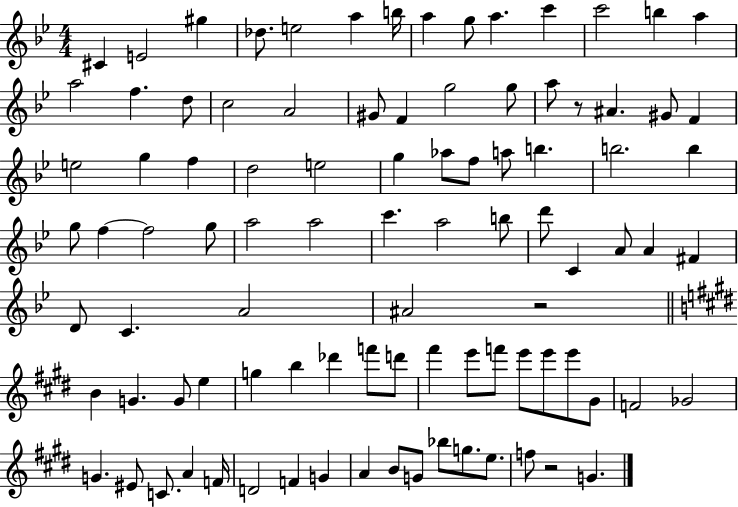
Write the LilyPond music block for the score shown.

{
  \clef treble
  \numericTimeSignature
  \time 4/4
  \key bes \major
  cis'4 e'2 gis''4 | des''8. e''2 a''4 b''16 | a''4 g''8 a''4. c'''4 | c'''2 b''4 a''4 | \break a''2 f''4. d''8 | c''2 a'2 | gis'8 f'4 g''2 g''8 | a''8 r8 ais'4. gis'8 f'4 | \break e''2 g''4 f''4 | d''2 e''2 | g''4 aes''8 f''8 a''8 b''4. | b''2. b''4 | \break g''8 f''4~ f''2 g''8 | a''2 a''2 | c'''4. a''2 b''8 | d'''8 c'4 a'8 a'4 fis'4 | \break d'8 c'4. a'2 | ais'2 r2 | \bar "||" \break \key e \major b'4 g'4. g'8 e''4 | g''4 b''4 des'''4 f'''8 d'''8 | fis'''4 e'''8 f'''8 e'''8 e'''8 e'''8 gis'8 | f'2 ges'2 | \break g'4. eis'8 c'8. a'4 f'16 | d'2 f'4 g'4 | a'4 b'8 g'8 bes''8 g''8. e''8. | f''8 r2 g'4. | \break \bar "|."
}